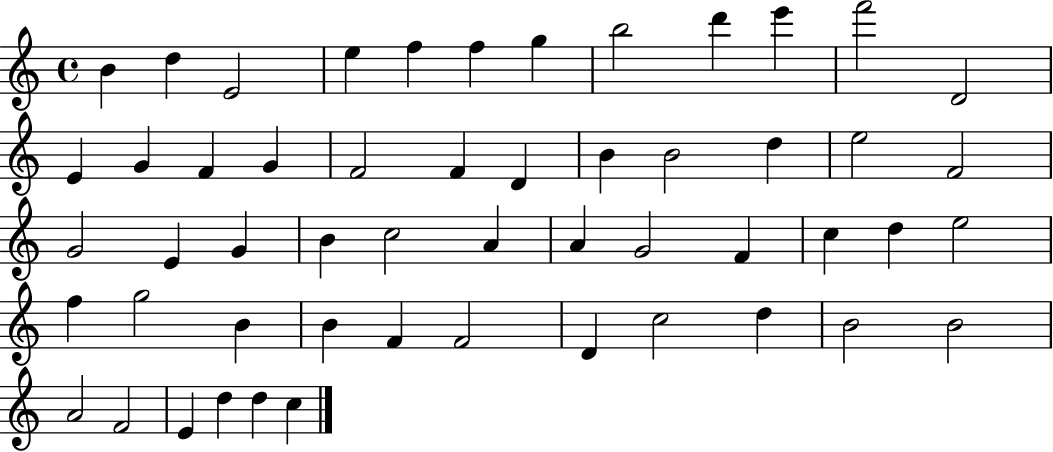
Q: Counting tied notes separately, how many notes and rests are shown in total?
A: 53